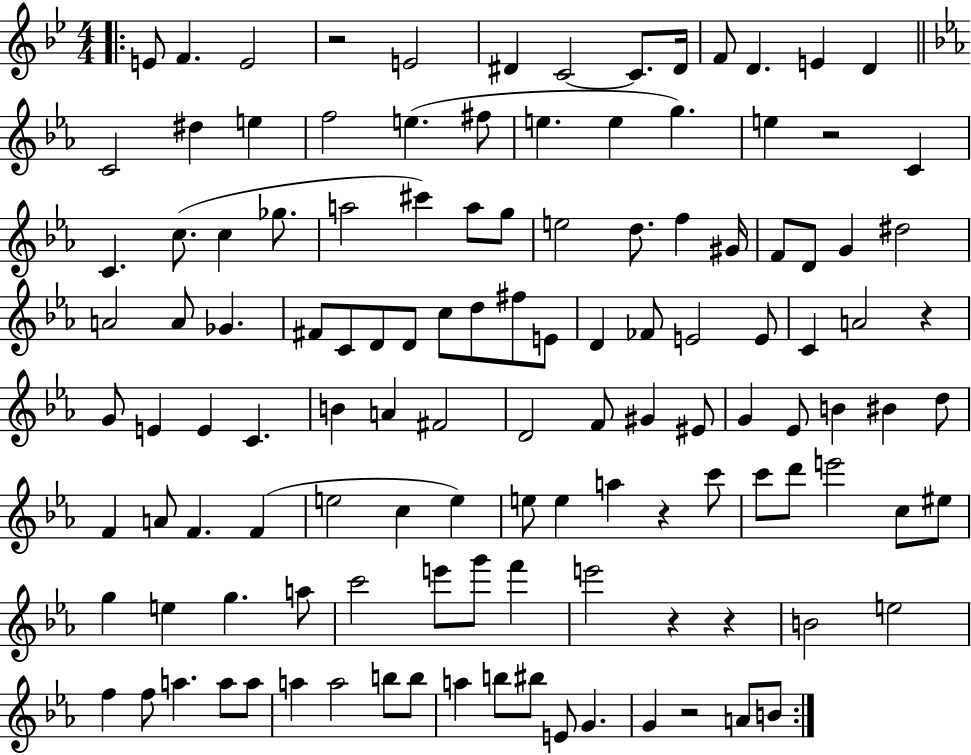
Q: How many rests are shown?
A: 7